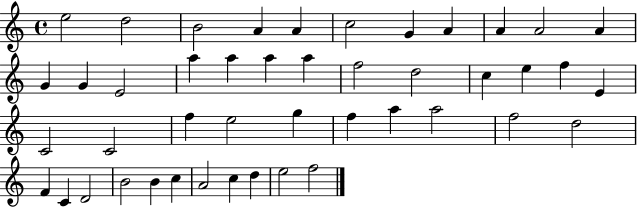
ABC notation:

X:1
T:
M:C
L:1/8
K:C
e4 d4 | B4 A2 A2 | c4 G2 A2 | A2 A4 A2 |
G2 G2 E4 | a2 a2 a2 a2 | f4 d4 | c2 e2 f2 E2 |
C4 C4 | f2 e4 g2 | f2 a2 a4 | f4 d4 |
F2 C2 D4 | B4 B2 c2 | A4 c2 d2 | e4 f4 |]